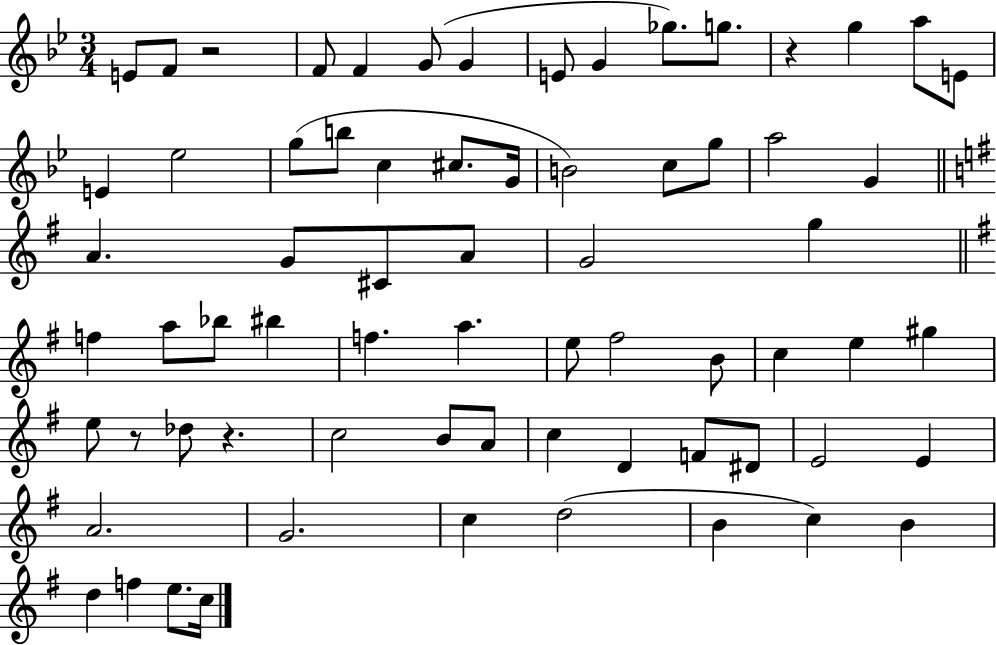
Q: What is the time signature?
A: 3/4